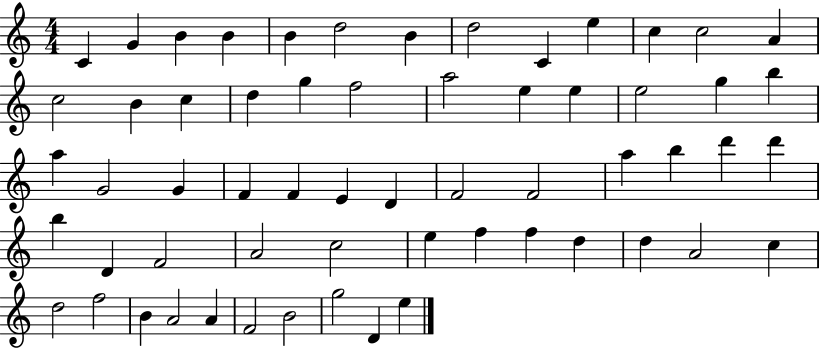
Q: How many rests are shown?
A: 0